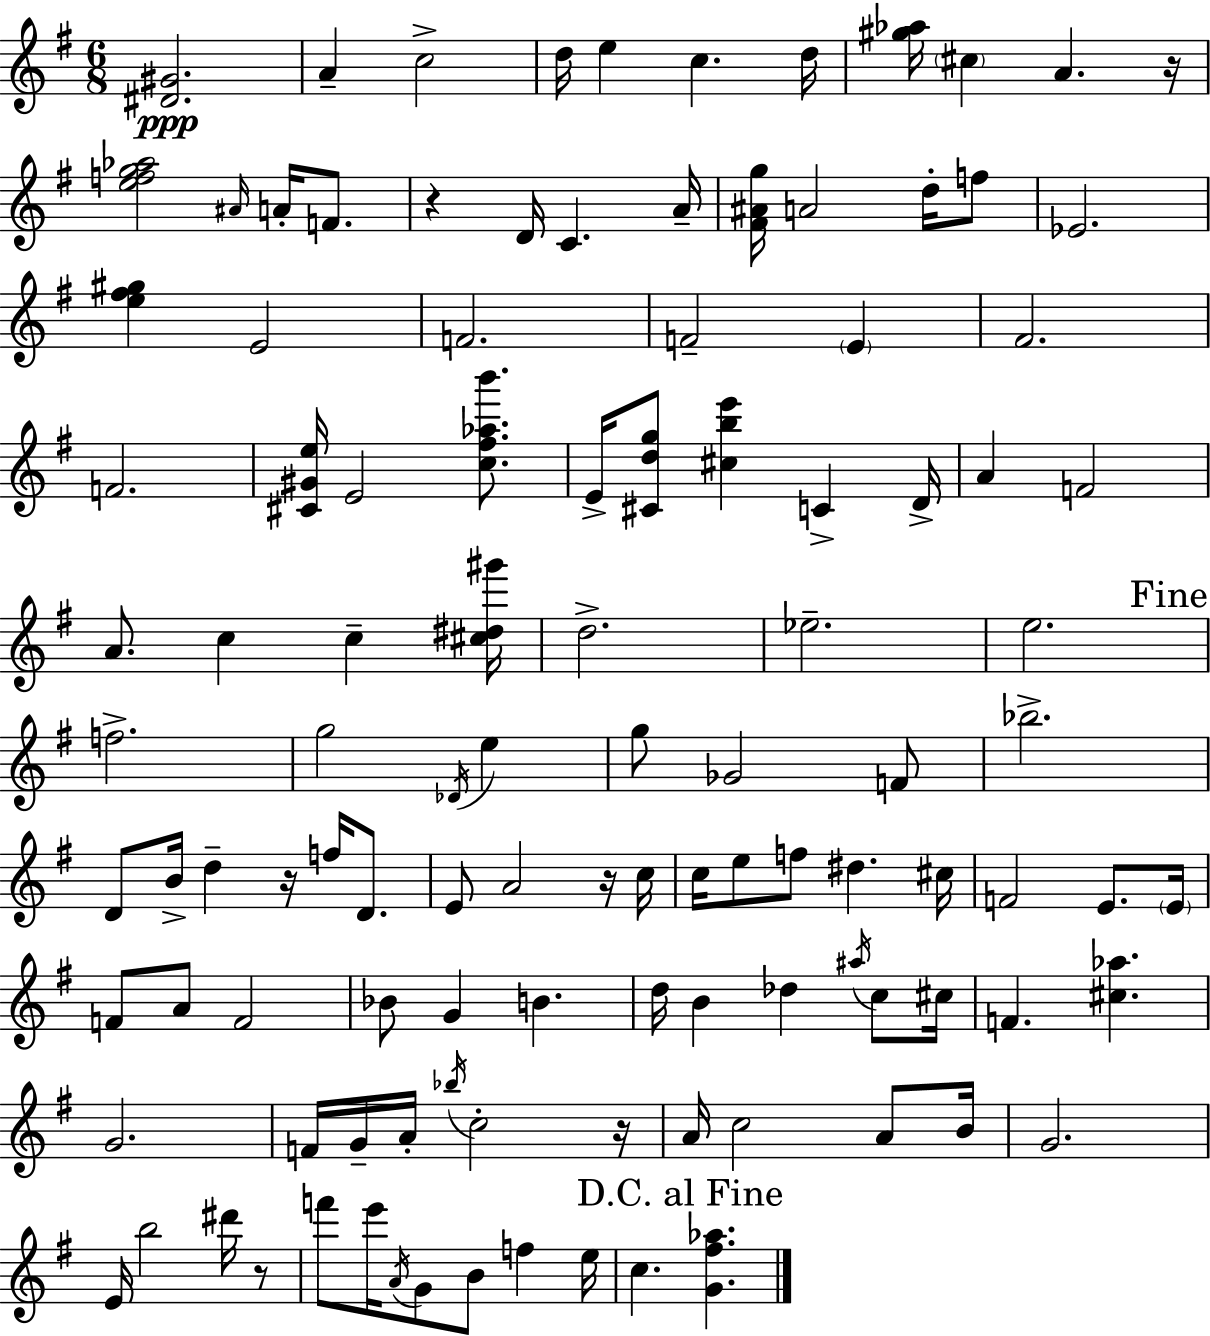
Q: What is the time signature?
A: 6/8